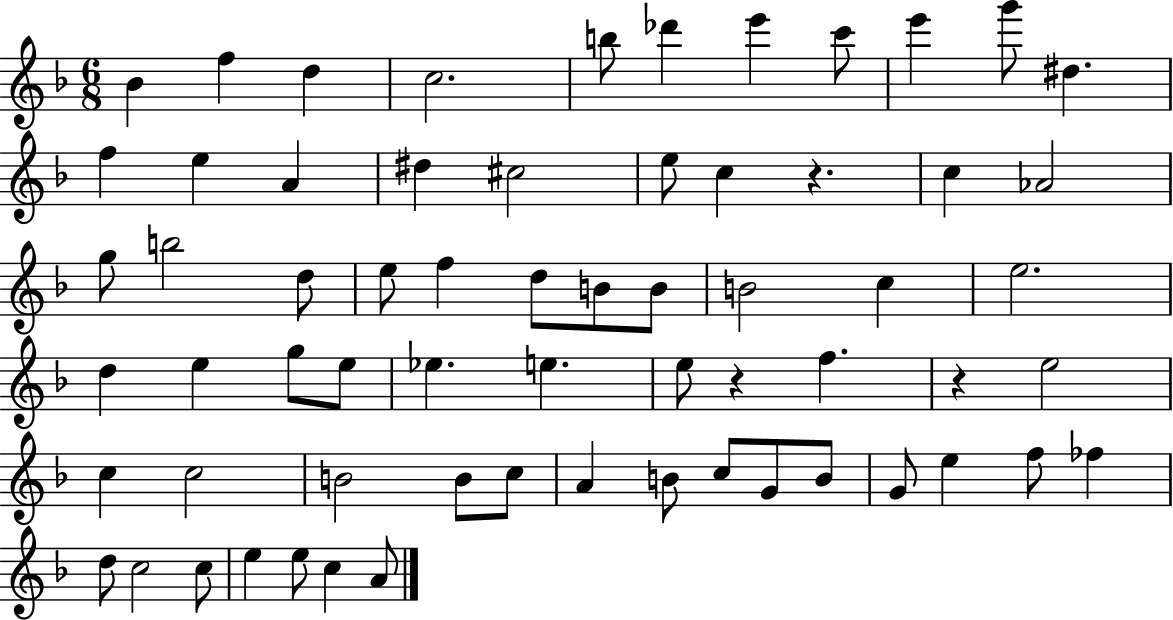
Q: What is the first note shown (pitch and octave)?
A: Bb4